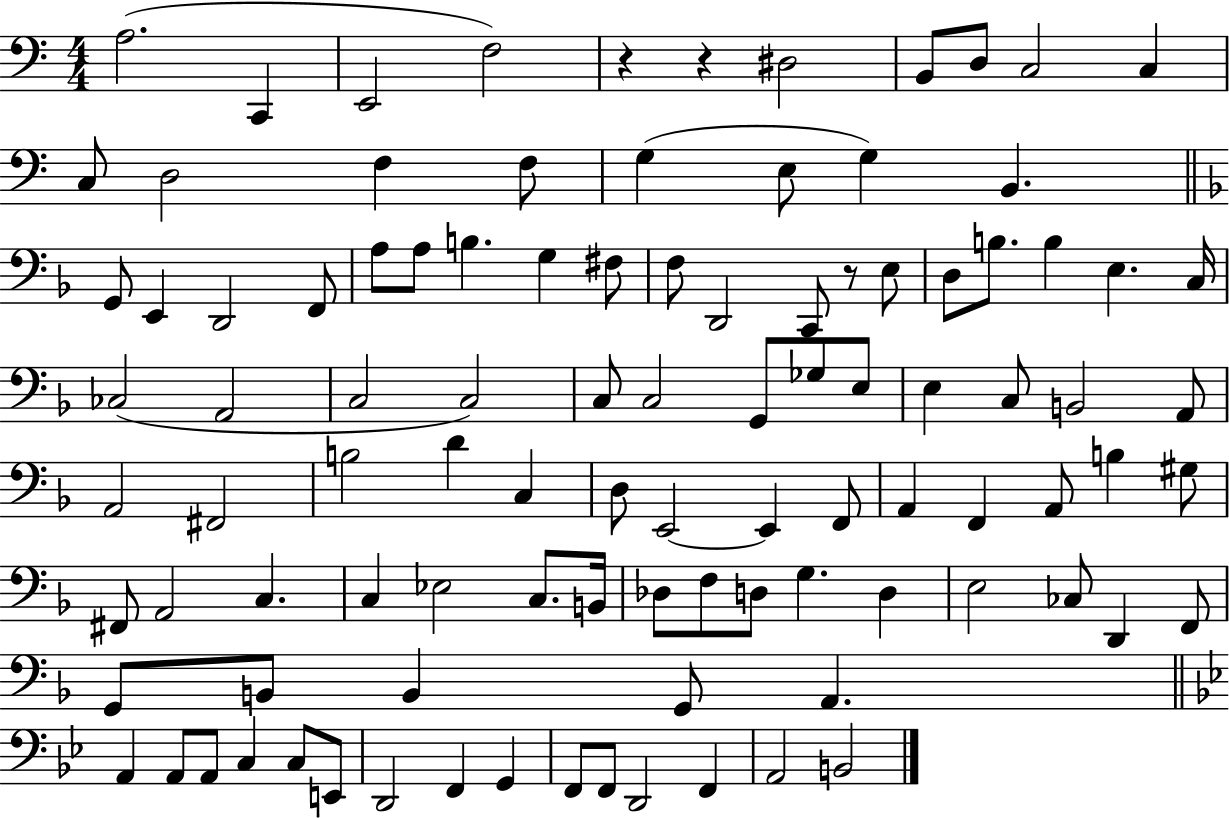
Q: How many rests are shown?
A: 3